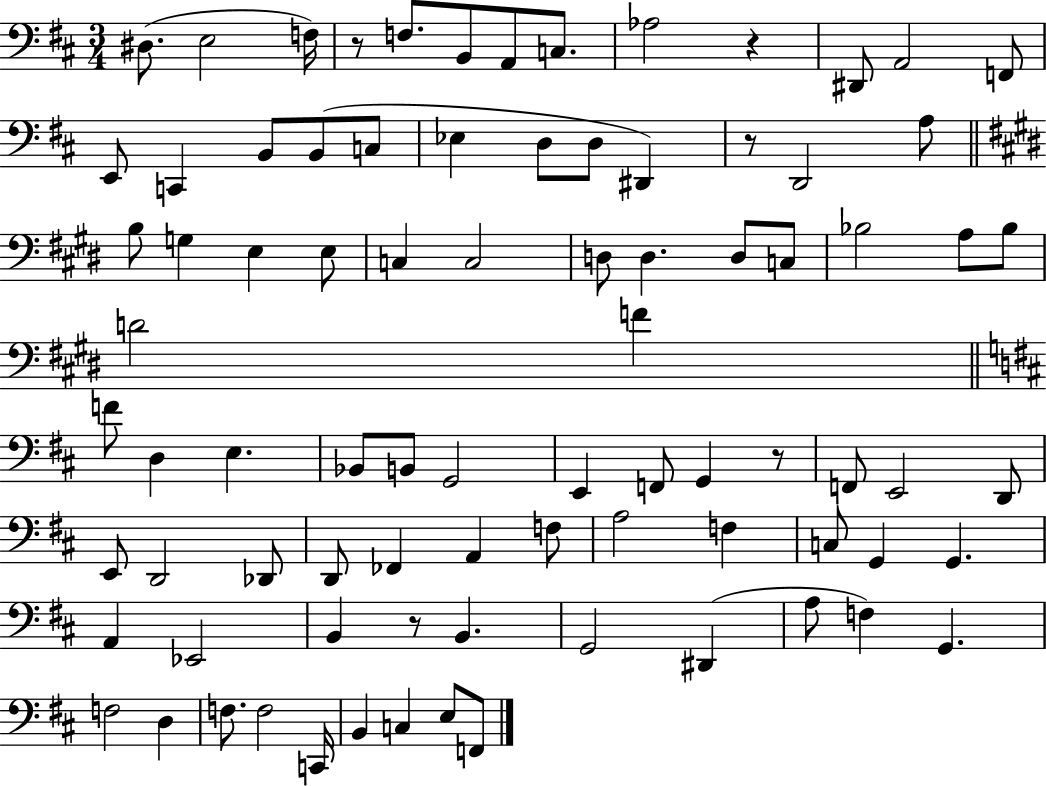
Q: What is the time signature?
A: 3/4